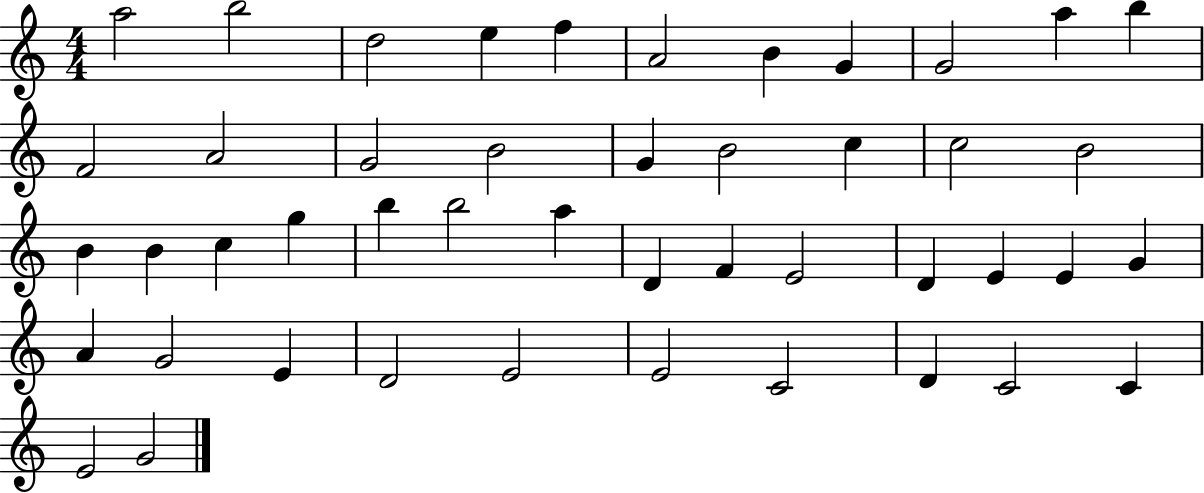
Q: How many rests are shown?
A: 0